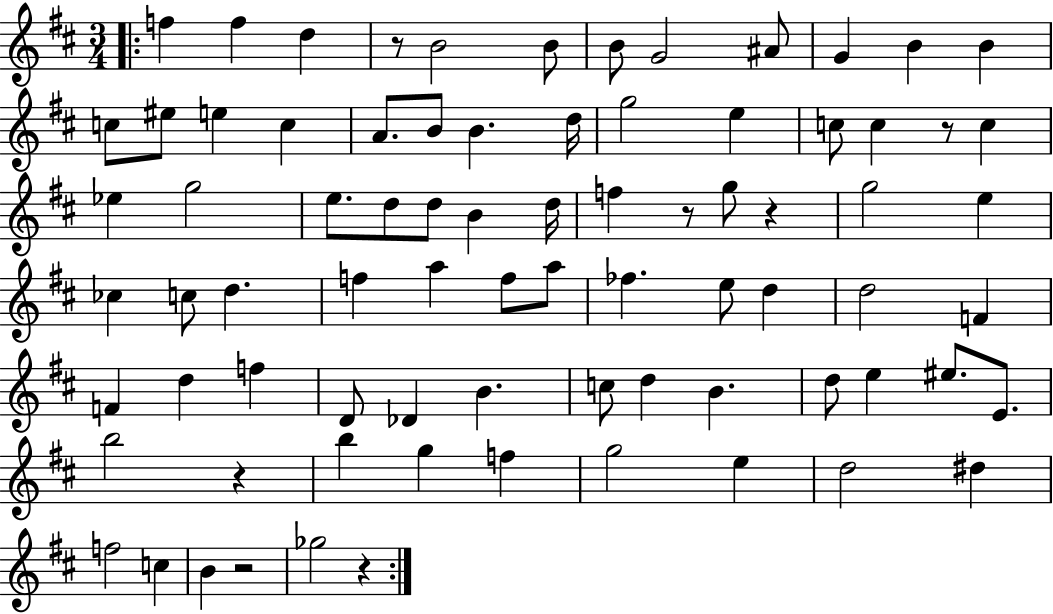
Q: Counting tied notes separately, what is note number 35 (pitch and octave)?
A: E5